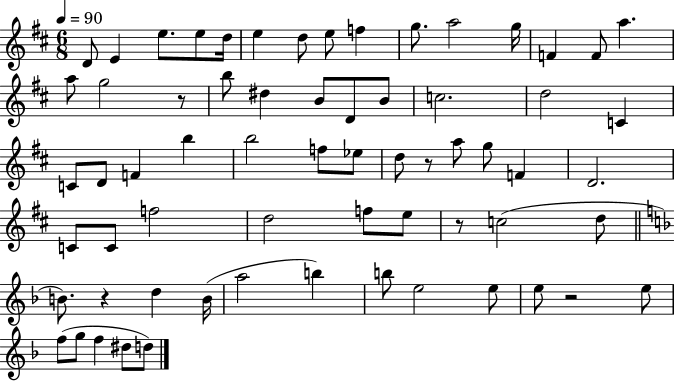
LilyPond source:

{
  \clef treble
  \numericTimeSignature
  \time 6/8
  \key d \major
  \tempo 4 = 90
  d'8 e'4 e''8. e''8 d''16 | e''4 d''8 e''8 f''4 | g''8. a''2 g''16 | f'4 f'8 a''4. | \break a''8 g''2 r8 | b''8 dis''4 b'8 d'8 b'8 | c''2. | d''2 c'4 | \break c'8 d'8 f'4 b''4 | b''2 f''8 ees''8 | d''8 r8 a''8 g''8 f'4 | d'2. | \break c'8 c'8 f''2 | d''2 f''8 e''8 | r8 c''2( d''8 | \bar "||" \break \key f \major b'8.) r4 d''4 b'16( | a''2 b''4) | b''8 e''2 e''8 | e''8 r2 e''8 | \break f''8( g''8 f''4 dis''8 d''8) | \bar "|."
}